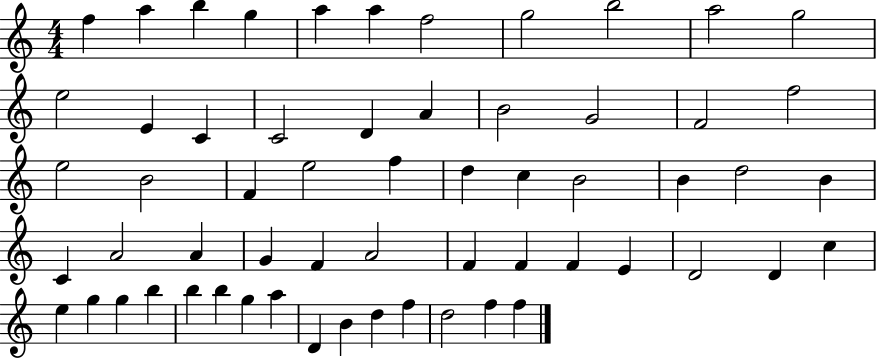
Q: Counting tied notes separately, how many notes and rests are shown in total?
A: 60